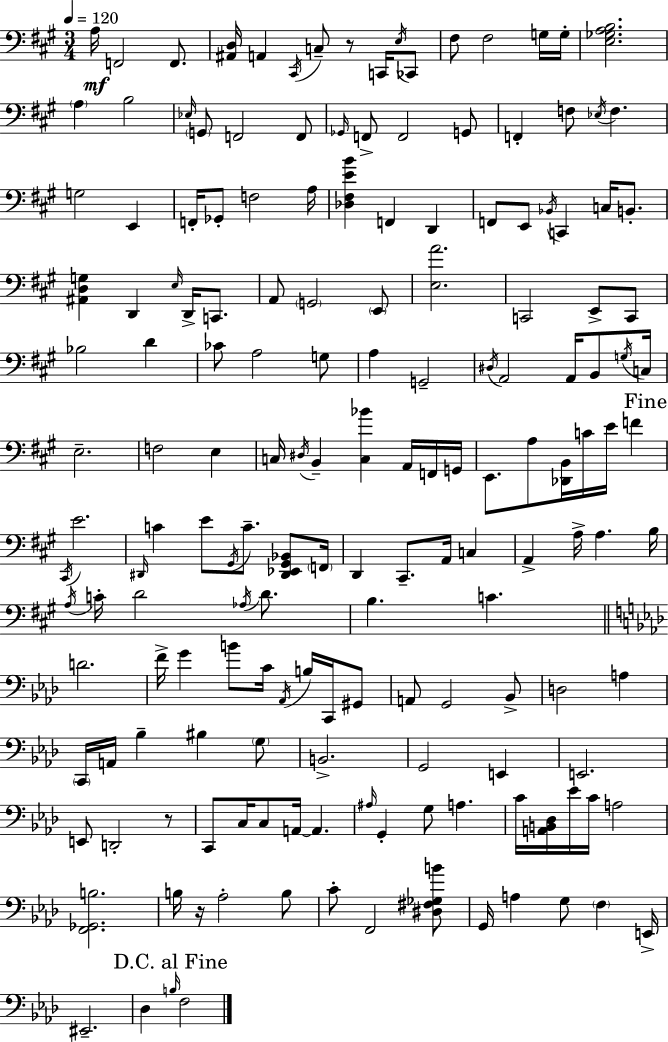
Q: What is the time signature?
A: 3/4